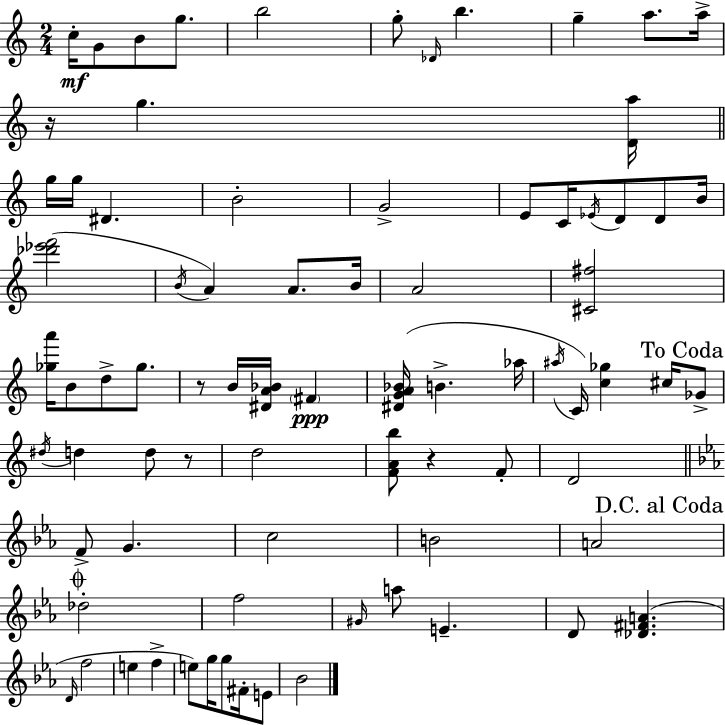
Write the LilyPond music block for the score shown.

{
  \clef treble
  \numericTimeSignature
  \time 2/4
  \key c \major
  c''16-.\mf g'8 b'8 g''8. | b''2 | g''8-. \grace { des'16 } b''4. | g''4-- a''8. a''16-> | \break r16 g''4. <d' a''>16 | \bar "||" \break \key c \major g''16 g''16 dis'4. | b'2-. | g'2-> | e'8 c'16 \acciaccatura { ees'16 } d'8 d'8 b'16 | \break <des''' ees''' f'''>2( | \acciaccatura { b'16 } a'4) a'8. b'16 | a'2 | <cis' fis''>2 | \break <ges'' a'''>16 b'8 d''8-> ges''8. | r8 b'16 <dis' a' bes'>16 \parenthesize fis'4\ppp | <dis' g' a' bes'>16( b'4.-> aes''16 | \acciaccatura { ais''16 } c'16) <c'' ges''>4 cis''16 ges'8-> | \break \once \override Score.RehearsalMark.break-visibility = #begin-of-line-invisible \once \override Score.RehearsalMark.self-alignment-X = #RIGHT \mark "To Coda" \acciaccatura { dis''16 } d''4 d''8 r8 | d''2 | <f' a' b''>8 r4 f'8-. | d'2 | \break \bar "||" \break \key ees \major f'8-> g'4. | c''2 | b'2 | a'2 | \break \once \override Score.RehearsalMark.break-visibility = #begin-of-line-invisible \once \override Score.RehearsalMark.self-alignment-X = #RIGHT \mark "D.C. al Coda" <>^\markup { \musicglyph "scripts.coda" } des''2-. | f''2 | \grace { gis'16 } a''8 e'4.-- | d'8 <des' fis' a'>4.( | \break \grace { d'16 } f''2 | e''4 f''4-> | e''8) g''16 g''8 fis'16-. e'8 | bes'2 | \break \bar "|."
}